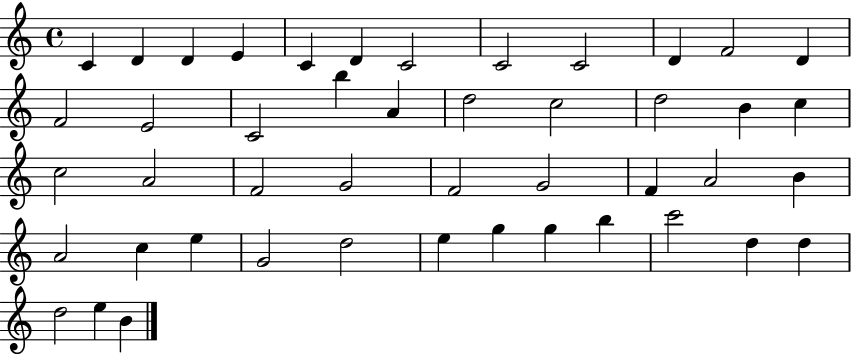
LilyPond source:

{
  \clef treble
  \time 4/4
  \defaultTimeSignature
  \key c \major
  c'4 d'4 d'4 e'4 | c'4 d'4 c'2 | c'2 c'2 | d'4 f'2 d'4 | \break f'2 e'2 | c'2 b''4 a'4 | d''2 c''2 | d''2 b'4 c''4 | \break c''2 a'2 | f'2 g'2 | f'2 g'2 | f'4 a'2 b'4 | \break a'2 c''4 e''4 | g'2 d''2 | e''4 g''4 g''4 b''4 | c'''2 d''4 d''4 | \break d''2 e''4 b'4 | \bar "|."
}